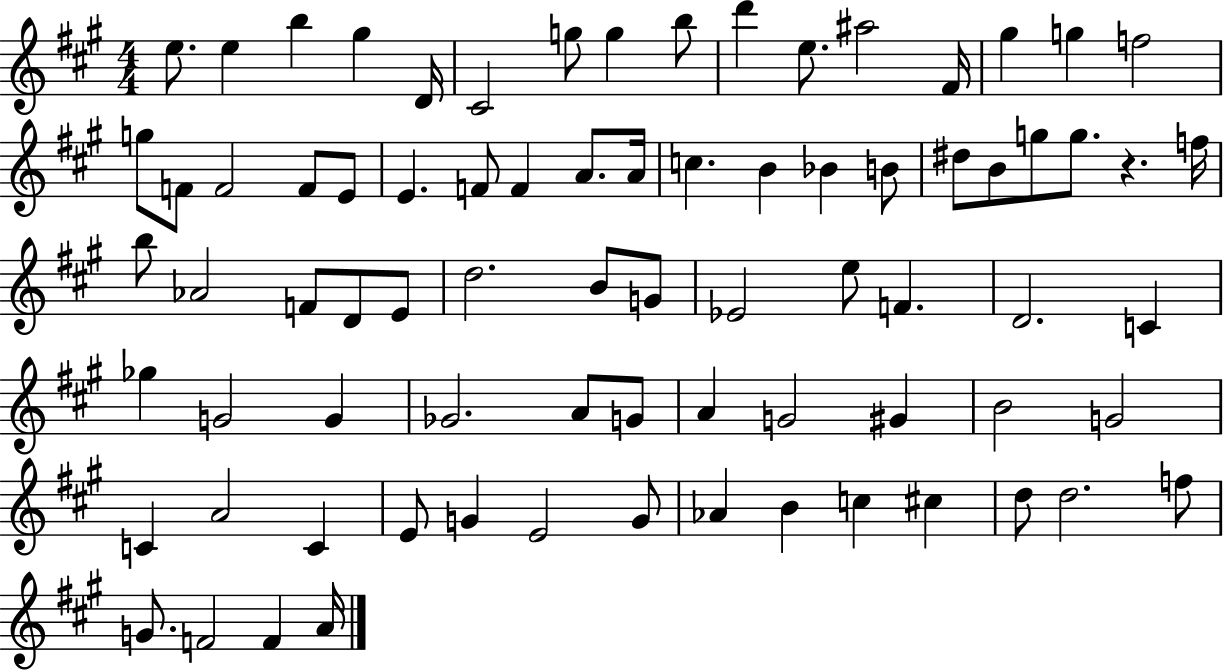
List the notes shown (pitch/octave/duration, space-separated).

E5/e. E5/q B5/q G#5/q D4/s C#4/h G5/e G5/q B5/e D6/q E5/e. A#5/h F#4/s G#5/q G5/q F5/h G5/e F4/e F4/h F4/e E4/e E4/q. F4/e F4/q A4/e. A4/s C5/q. B4/q Bb4/q B4/e D#5/e B4/e G5/e G5/e. R/q. F5/s B5/e Ab4/h F4/e D4/e E4/e D5/h. B4/e G4/e Eb4/h E5/e F4/q. D4/h. C4/q Gb5/q G4/h G4/q Gb4/h. A4/e G4/e A4/q G4/h G#4/q B4/h G4/h C4/q A4/h C4/q E4/e G4/q E4/h G4/e Ab4/q B4/q C5/q C#5/q D5/e D5/h. F5/e G4/e. F4/h F4/q A4/s